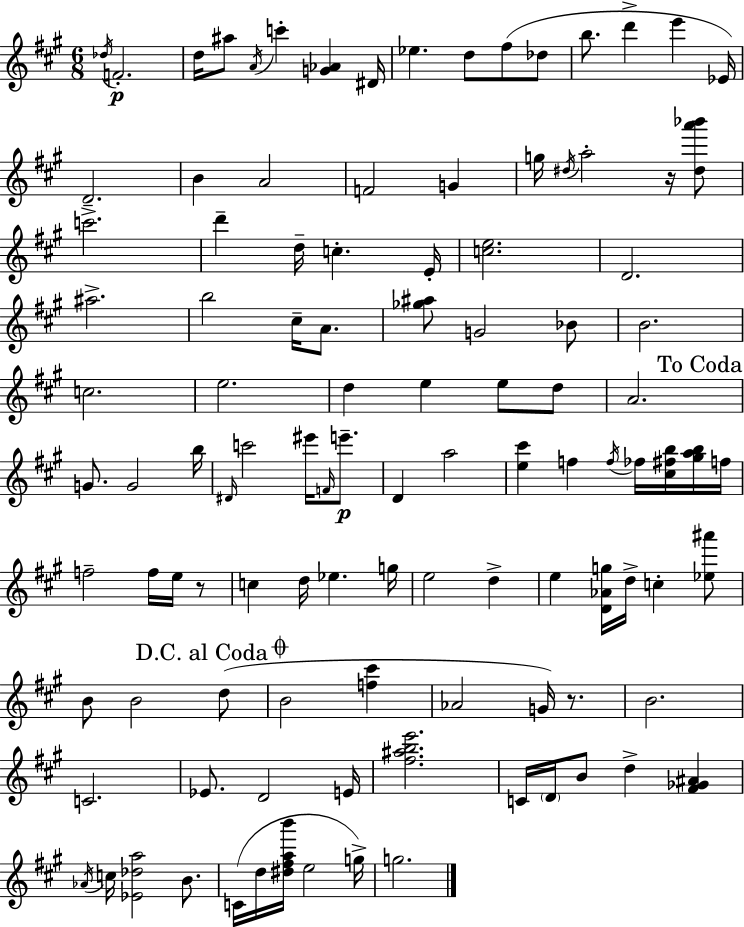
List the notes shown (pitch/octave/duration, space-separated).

{Db5/s} F4/h. D5/s A#5/e {A4/s} C6/q [G4,Ab4]/q D#4/s Eb5/q. D5/e F#5/e Db5/e B5/e. D6/q E6/q Eb4/s D4/h. B4/q A4/h F4/h G4/q G5/s {D#5/s} A5/h R/s [D#5,A6,Bb6]/e C6/h. D6/q D5/s C5/q. E4/s [C5,E5]/h. D4/h. A#5/h. B5/h C#5/s A4/e. [Gb5,A#5]/e G4/h Bb4/e B4/h. C5/h. E5/h. D5/q E5/q E5/e D5/e A4/h. G4/e. G4/h B5/s {D#4/s} C6/h E#6/s {F4/s} E6/e. D4/q A5/h [E5,C#6]/q F5/q {F5/s} Fb5/s [C#5,F#5,B5]/s [G#5,A5,B5]/s F5/s F5/h F5/s E5/s R/e C5/q D5/s Eb5/q. G5/s E5/h D5/q E5/q [D4,Ab4,G5]/s D5/s C5/q [Eb5,A#6]/e B4/e B4/h D5/e B4/h [F5,C#6]/q Ab4/h G4/s R/e. B4/h. C4/h. Eb4/e. D4/h E4/s [F#5,A#5,B5,E6]/h. C4/s D4/s B4/e D5/q [F#4,Gb4,A#4]/q {Ab4/s} C5/s [Eb4,Db5,A5]/h B4/e. C4/s D5/s [D#5,F#5,A5,B6]/s E5/h G5/s G5/h.